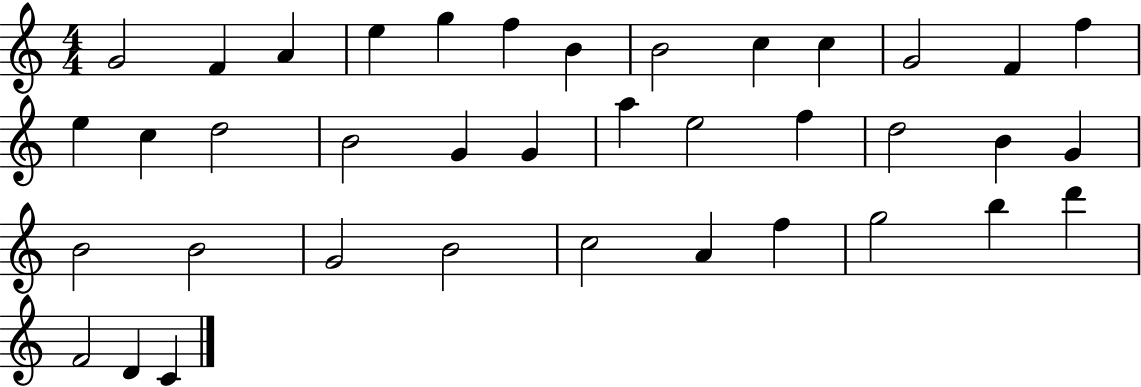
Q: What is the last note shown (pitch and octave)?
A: C4